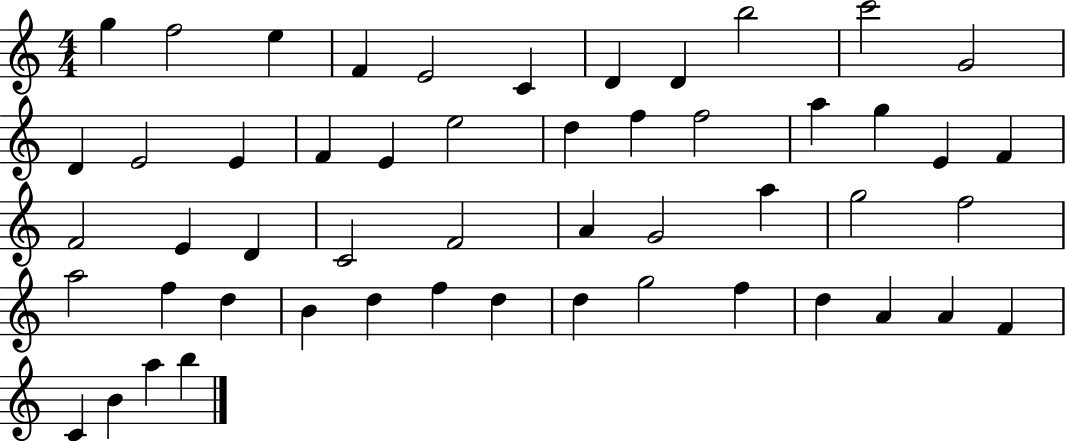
{
  \clef treble
  \numericTimeSignature
  \time 4/4
  \key c \major
  g''4 f''2 e''4 | f'4 e'2 c'4 | d'4 d'4 b''2 | c'''2 g'2 | \break d'4 e'2 e'4 | f'4 e'4 e''2 | d''4 f''4 f''2 | a''4 g''4 e'4 f'4 | \break f'2 e'4 d'4 | c'2 f'2 | a'4 g'2 a''4 | g''2 f''2 | \break a''2 f''4 d''4 | b'4 d''4 f''4 d''4 | d''4 g''2 f''4 | d''4 a'4 a'4 f'4 | \break c'4 b'4 a''4 b''4 | \bar "|."
}